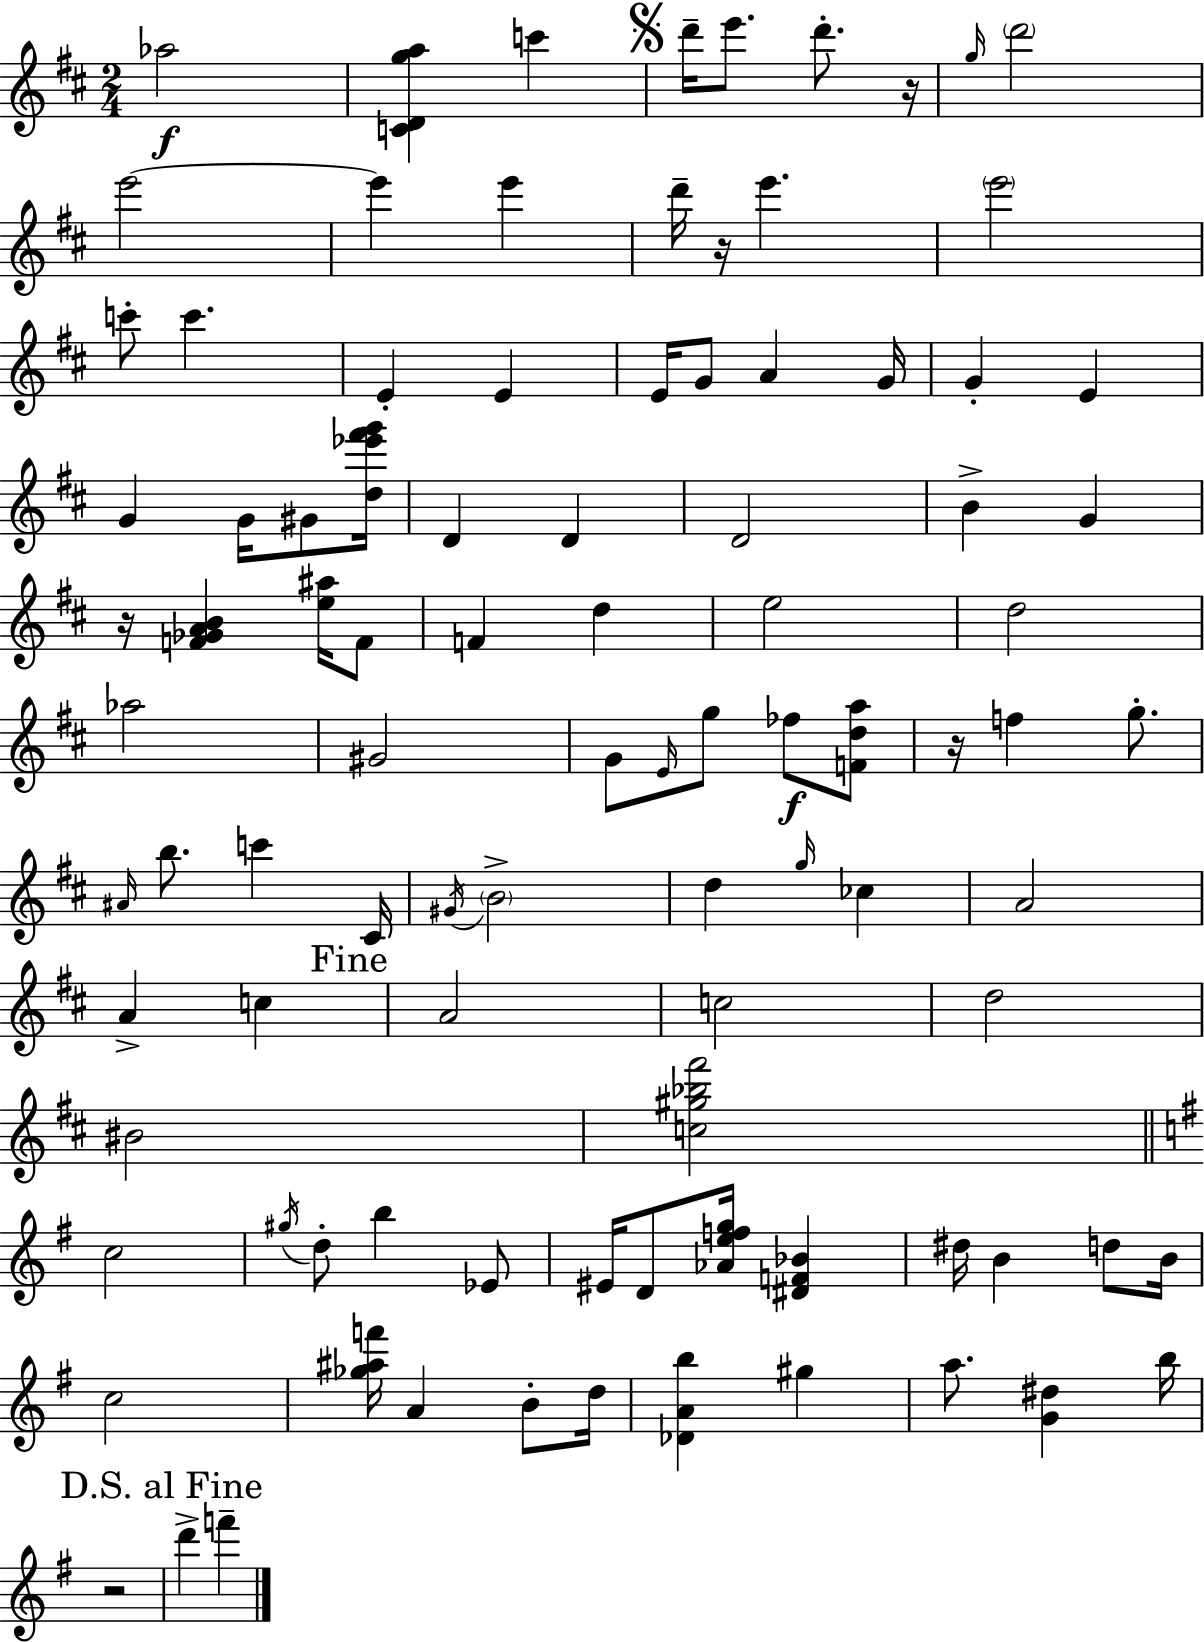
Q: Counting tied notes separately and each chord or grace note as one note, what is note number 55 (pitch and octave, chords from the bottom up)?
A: B4